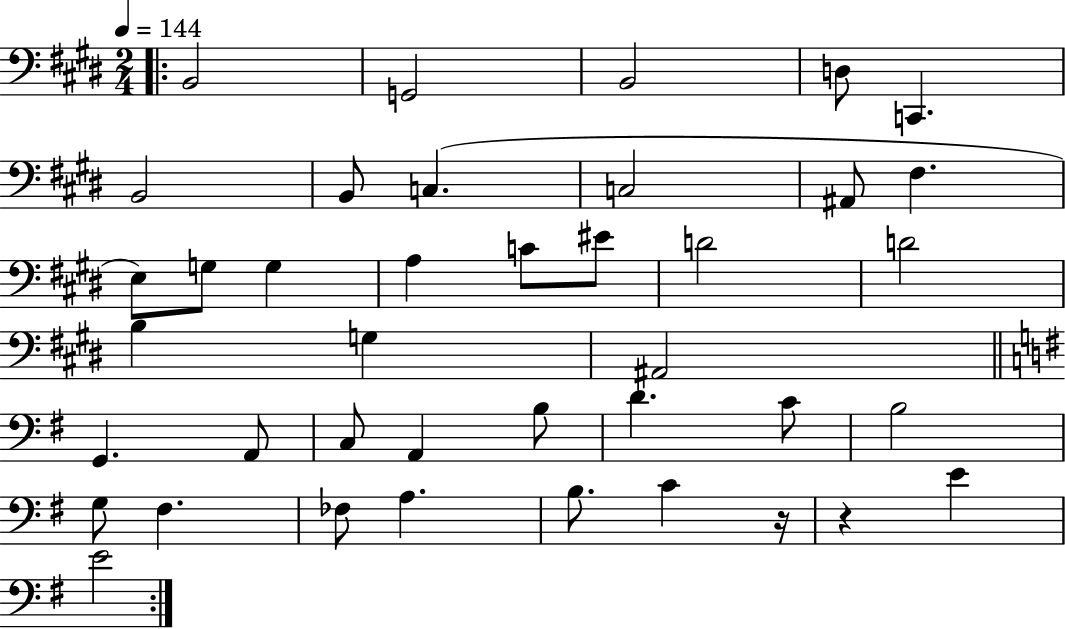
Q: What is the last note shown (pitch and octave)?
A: E4